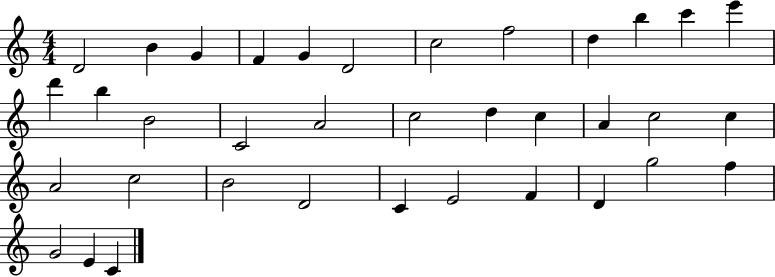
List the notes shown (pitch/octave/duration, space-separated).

D4/h B4/q G4/q F4/q G4/q D4/h C5/h F5/h D5/q B5/q C6/q E6/q D6/q B5/q B4/h C4/h A4/h C5/h D5/q C5/q A4/q C5/h C5/q A4/h C5/h B4/h D4/h C4/q E4/h F4/q D4/q G5/h F5/q G4/h E4/q C4/q